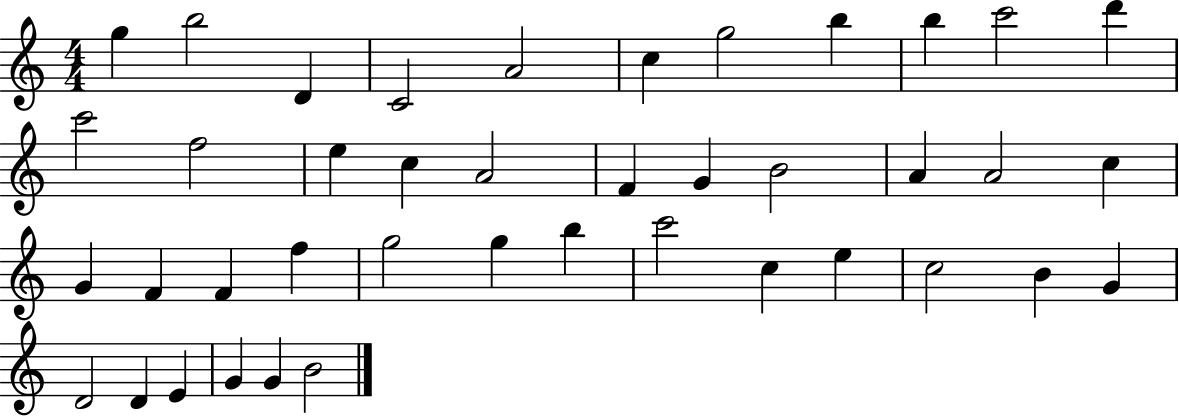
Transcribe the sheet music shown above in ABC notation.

X:1
T:
M:4/4
L:1/8
K:C
g2 b4 D2 | C4 A4 | c2 g4 b2 | b2 c'4 d'2 |
c'4 f4 | e2 c2 A4 | F2 G2 B4 | A2 A4 c2 |
G2 F2 F2 f2 | g4 g2 b2 | c'4 c2 e2 | c4 B2 G2 |
D4 D2 E2 | G2 G2 B4 |]